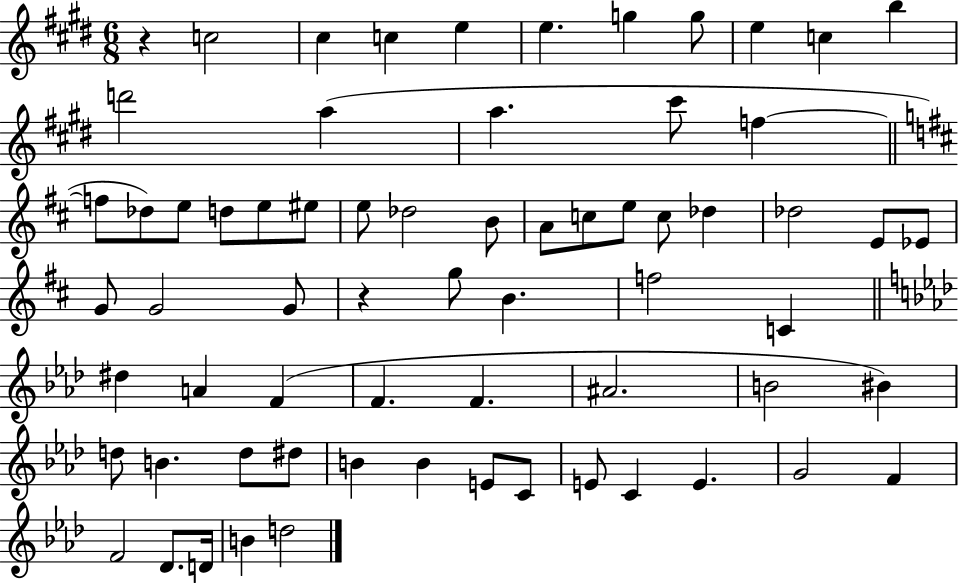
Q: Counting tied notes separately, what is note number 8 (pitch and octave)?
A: E5